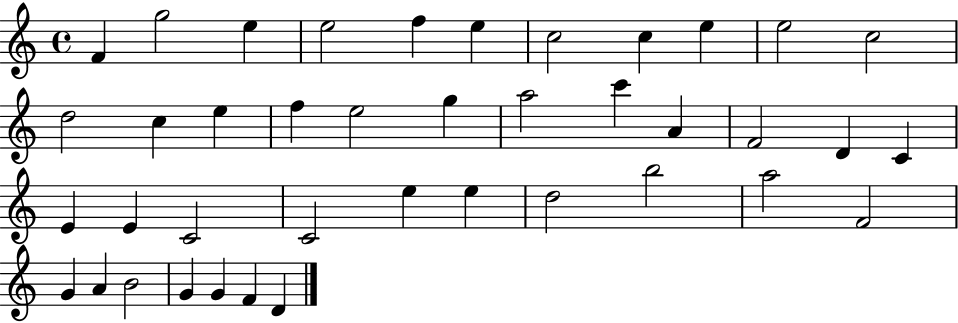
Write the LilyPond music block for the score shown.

{
  \clef treble
  \time 4/4
  \defaultTimeSignature
  \key c \major
  f'4 g''2 e''4 | e''2 f''4 e''4 | c''2 c''4 e''4 | e''2 c''2 | \break d''2 c''4 e''4 | f''4 e''2 g''4 | a''2 c'''4 a'4 | f'2 d'4 c'4 | \break e'4 e'4 c'2 | c'2 e''4 e''4 | d''2 b''2 | a''2 f'2 | \break g'4 a'4 b'2 | g'4 g'4 f'4 d'4 | \bar "|."
}